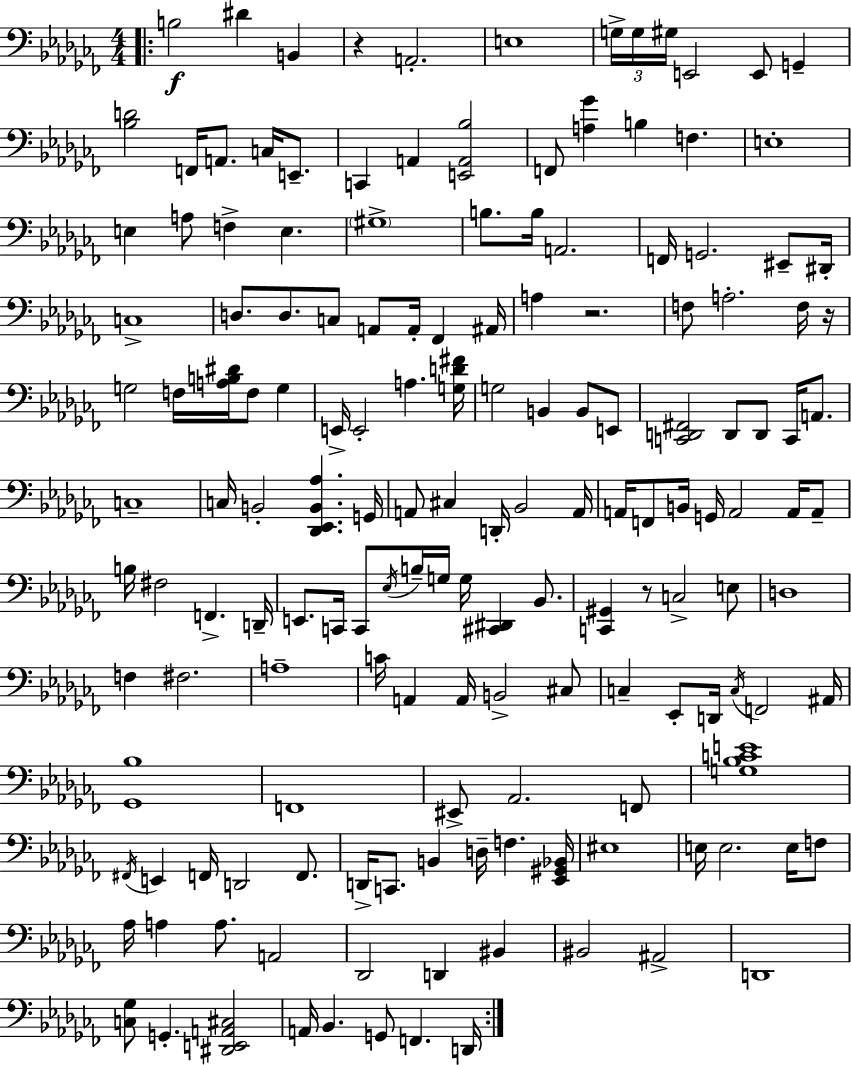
B3/h D#4/q B2/q R/q A2/h. E3/w 3(G3/s G3/s G#3/s) E2/h E2/e G2/q [Bb3,D4]/h F2/s A2/e. C3/s E2/e. C2/q A2/q [E2,A2,Bb3]/h F2/e [A3,Gb4]/q B3/q F3/q. E3/w E3/q A3/e F3/q E3/q. G#3/w B3/e. B3/s A2/h. F2/s G2/h. E#2/e D#2/s C3/w D3/e. D3/e. C3/e A2/e A2/s Fb2/q A#2/s A3/q R/h. F3/e A3/h. F3/s R/s G3/h F3/s [A3,B3,D#4]/s F3/e G3/q E2/s E2/h A3/q. [G3,D4,F#4]/s G3/h B2/q B2/e E2/e [C2,D2,F#2]/h D2/e D2/e C2/s A2/e. C3/w C3/s B2/h [Db2,Eb2,B2,Ab3]/q. G2/s A2/e C#3/q D2/s Bb2/h A2/s A2/s F2/e B2/s G2/s A2/h A2/s A2/e B3/s F#3/h F2/q. D2/s E2/e. C2/s C2/e {Eb3/s} B3/s G3/s G3/s [C#2,D#2]/q Bb2/e. [C2,G#2]/q R/e C3/h E3/e D3/w F3/q F#3/h. A3/w C4/s A2/q A2/s B2/h C#3/e C3/q Eb2/e D2/s {C3/s} F2/h A#2/s [Gb2,Bb3]/w F2/w E#2/e Ab2/h. F2/e [G3,Bb3,C4,E4]/w {F#2/s} E2/q F2/s D2/h F2/e. D2/s C2/e. B2/q D3/s F3/q. [Eb2,G#2,Bb2]/s E#3/w E3/s E3/h. E3/s F3/e Ab3/s A3/q A3/e. A2/h Db2/h D2/q B#2/q B#2/h A#2/h D2/w [C3,Gb3]/e G2/q. [D#2,E2,A2,C#3]/h A2/s Bb2/q. G2/e F2/q. D2/s